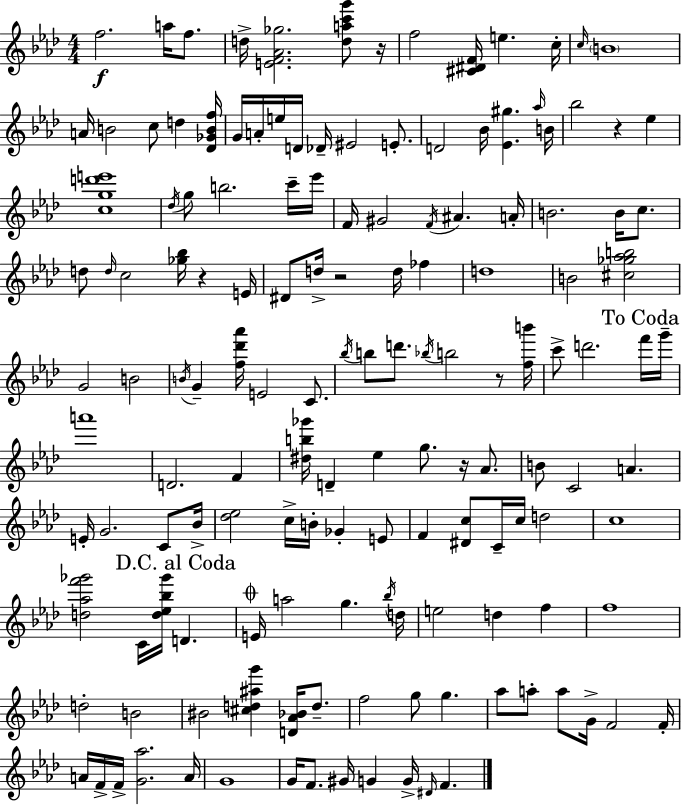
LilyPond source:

{
  \clef treble
  \numericTimeSignature
  \time 4/4
  \key aes \major
  f''2.\f a''16 f''8. | d''16-> <e' f' aes' ges''>2. <d'' a'' c''' g'''>8 r16 | f''2 <cis' dis' f'>16 e''4. c''16-. | \grace { c''16 } \parenthesize b'1 | \break a'16 b'2 c''8 d''4 <des' ges' b' f''>16 | g'16 a'16-. e''16 d'16 des'16-- eis'2 e'8.-. | d'2 bes'16 <ees' gis''>4. \grace { aes''16 } b'16 | bes''2 r4 ees''4 | \break <c'' g'' d''' e'''>1 | \acciaccatura { des''16 } g''8 b''2. c'''16-- ees'''16 | f'16 gis'2 \acciaccatura { f'16 } ais'4. a'16-. | b'2. b'16 c''8. | \break d''8 \grace { d''16 } c''2 <ges'' bes''>16 r4 e'16 | dis'8 d''16-> r2 d''16 fes''4 | d''1 | b'2 <cis'' ges'' aes'' b''>2 | \break g'2 b'2 | \acciaccatura { b'16 } g'4-- <f'' des''' aes'''>16 e'2 c'8. | \acciaccatura { bes''16 } b''8 d'''8. \acciaccatura { bes''16 } b''2 r8 <f'' b'''>16 | c'''8-> d'''2. f'''16 g'''16-- | \break \once \override Score.RehearsalMark.break-visibility = #begin-of-line-invisible \once \override Score.RehearsalMark.self-alignment-X = #RIGHT \mark "To Coda" a'''1 | d'2. f'4 | <dis'' b'' ges'''>16 d'4-- ees''4 g''8. r16 aes'8. | b'8 c'2 a'4. | \break e'16-. g'2. c'8 bes'16-> | <des'' ees''>2 c''16-> b'16-. ges'4-. e'8 | f'4 <dis' c''>8 c'16-- c''16 d''2 | c''1 | \break <d'' aes'' f''' ges'''>2 c'16 <d'' ees'' bes'' ges'''>16 d'4. | \once \override Score.RehearsalMark.break-visibility = #begin-of-line-invisible \once \override Score.RehearsalMark.self-alignment-X = #RIGHT \mark "D.C. al Coda" <>^\markup { \musicglyph "scripts.coda" } e'16 a''2 g''4. \acciaccatura { bes''16 } d''16 | e''2 d''4 f''4 | f''1 | \break d''2-. b'2 | bis'2 <cis'' d'' ais'' g'''>4 <d' aes' bes'>16 d''8.-- | f''2 g''8 g''4. | aes''8 a''8-. a''8 g'16-> f'2 f'16-. | \break a'16 f'16-> f'16-> <g' aes''>2. a'16 | g'1 | g'16 f'8. gis'16 g'4 g'16-> \grace { dis'16 } f'4. | \bar "|."
}